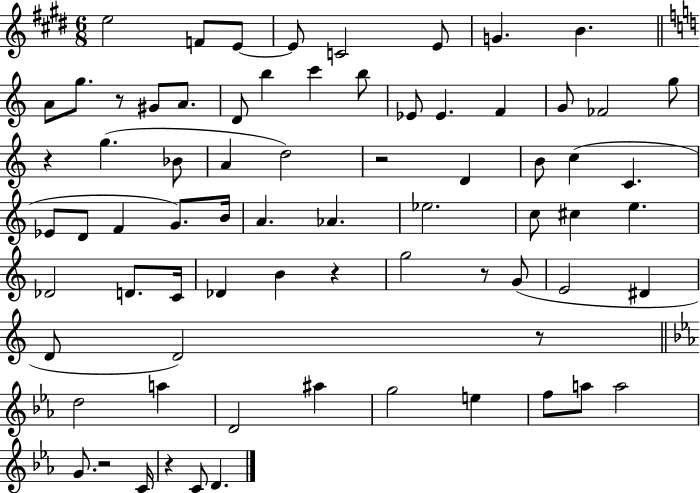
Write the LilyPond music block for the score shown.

{
  \clef treble
  \numericTimeSignature
  \time 6/8
  \key e \major
  e''2 f'8 e'8~ | e'8 c'2 e'8 | g'4. b'4. | \bar "||" \break \key c \major a'8 g''8. r8 gis'8 a'8. | d'8 b''4 c'''4 b''8 | ees'8 ees'4. f'4 | g'8 fes'2 g''8 | \break r4 g''4.( bes'8 | a'4 d''2) | r2 d'4 | b'8 c''4( c'4. | \break ees'8 d'8 f'4 g'8.) b'16 | a'4. aes'4. | ees''2. | c''8 cis''4 e''4. | \break des'2 d'8. c'16 | des'4 b'4 r4 | g''2 r8 g'8( | e'2 dis'4 | \break d'8 d'2) r8 | \bar "||" \break \key ees \major d''2 a''4 | d'2 ais''4 | g''2 e''4 | f''8 a''8 a''2 | \break g'8. r2 c'16 | r4 c'8 d'4. | \bar "|."
}